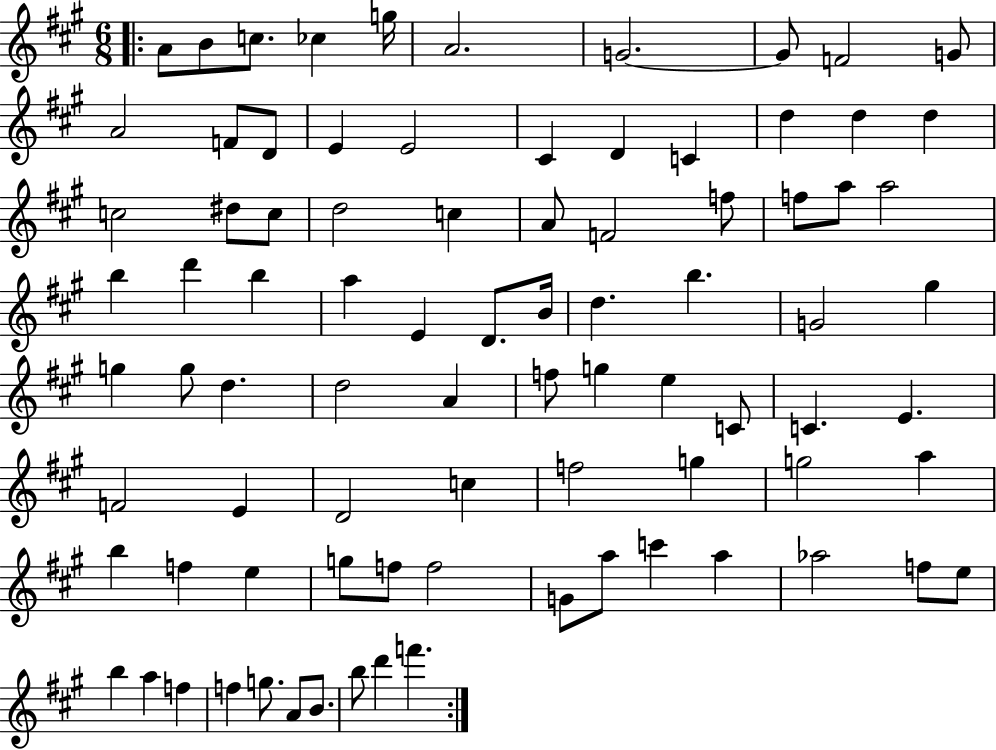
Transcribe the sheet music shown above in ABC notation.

X:1
T:
M:6/8
L:1/8
K:A
|: A B =c3/2 _c2 =g/2 | A6 | =G6- | =G =F4 =G |
A4 =F D | E2 E4 | C2 D2 =C2 | d2 d2 d2 |
=c4 ^d =c | d4 =c2 | A =F4 =f | =f a a4 |
b2 d'2 b2 | a2 E2 D3/2 B/2 | d3 b3 | =G4 ^g2 |
=g2 =g d3 | d4 A2 | =f =g2 e2 =C | =C3 E3 |
=F4 E2 | D4 =c2 | =f4 =g2 | =g4 a2 |
b2 =f2 e2 | =g =f =f4 | =G a =c'2 a2 | _a4 =f e |
b2 a2 =f2 | =f2 =g3/2 A B3/2 | b d'2 =f'3 :|